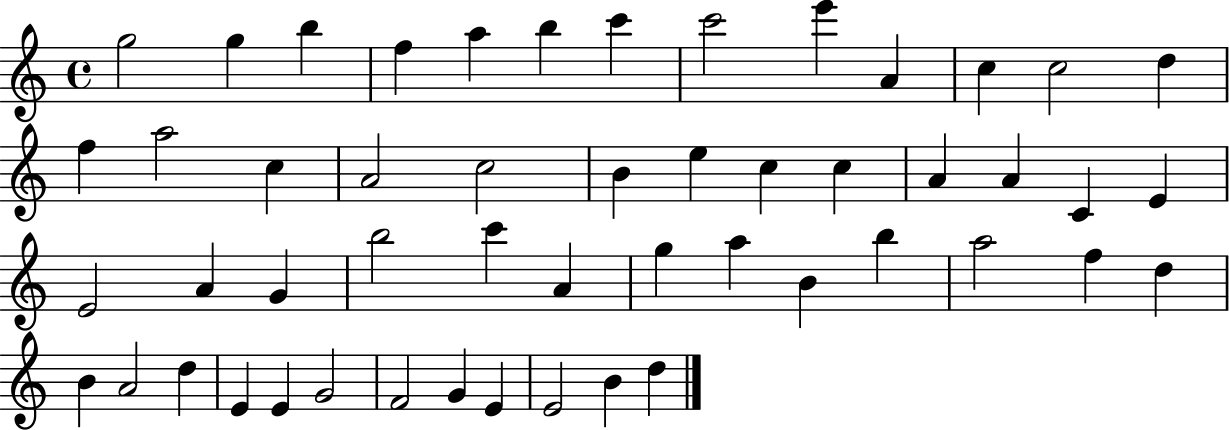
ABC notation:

X:1
T:
M:C
L:1/8
K:C
g4 g2 b2 | f2 a2 b2 c'2 | c'4 e'2 A2 | c2 c4 d2 |
f2 a4 c2 | A4 c4 | B2 e2 c2 c2 | A2 A2 C2 E2 |
E4 A2 G2 | b4 c'2 A2 | g2 a2 B2 b2 | a4 f2 d2 |
B2 A4 d2 | E2 E2 G4 | F4 G2 E2 | E4 B2 d2 |]